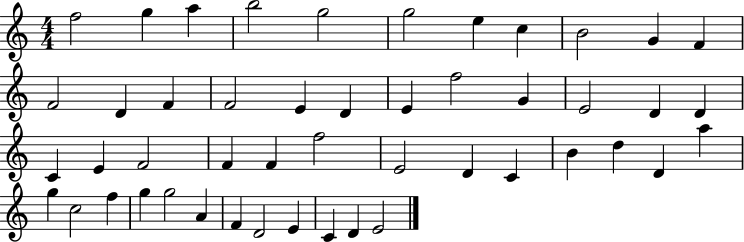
F5/h G5/q A5/q B5/h G5/h G5/h E5/q C5/q B4/h G4/q F4/q F4/h D4/q F4/q F4/h E4/q D4/q E4/q F5/h G4/q E4/h D4/q D4/q C4/q E4/q F4/h F4/q F4/q F5/h E4/h D4/q C4/q B4/q D5/q D4/q A5/q G5/q C5/h F5/q G5/q G5/h A4/q F4/q D4/h E4/q C4/q D4/q E4/h